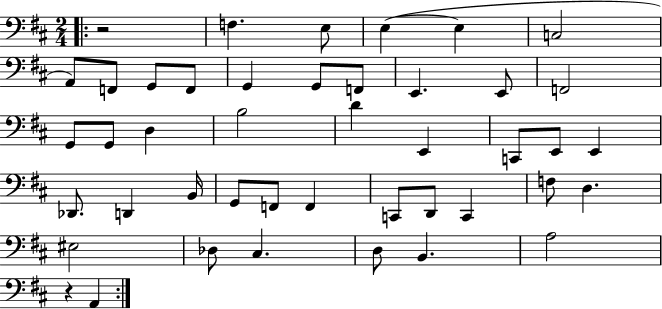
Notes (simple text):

R/h F3/q. E3/e E3/q E3/q C3/h A2/e F2/e G2/e F2/e G2/q G2/e F2/e E2/q. E2/e F2/h G2/e G2/e D3/q B3/h D4/q E2/q C2/e E2/e E2/q Db2/e. D2/q B2/s G2/e F2/e F2/q C2/e D2/e C2/q F3/e D3/q. E#3/h Db3/e C#3/q. D3/e B2/q. A3/h R/q A2/q